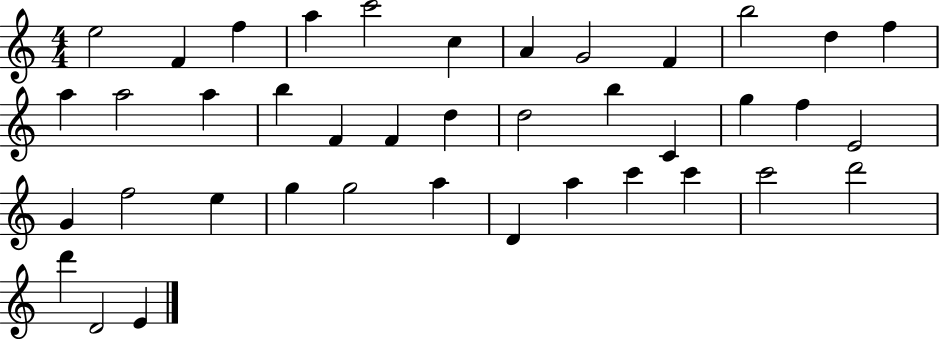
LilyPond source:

{
  \clef treble
  \numericTimeSignature
  \time 4/4
  \key c \major
  e''2 f'4 f''4 | a''4 c'''2 c''4 | a'4 g'2 f'4 | b''2 d''4 f''4 | \break a''4 a''2 a''4 | b''4 f'4 f'4 d''4 | d''2 b''4 c'4 | g''4 f''4 e'2 | \break g'4 f''2 e''4 | g''4 g''2 a''4 | d'4 a''4 c'''4 c'''4 | c'''2 d'''2 | \break d'''4 d'2 e'4 | \bar "|."
}